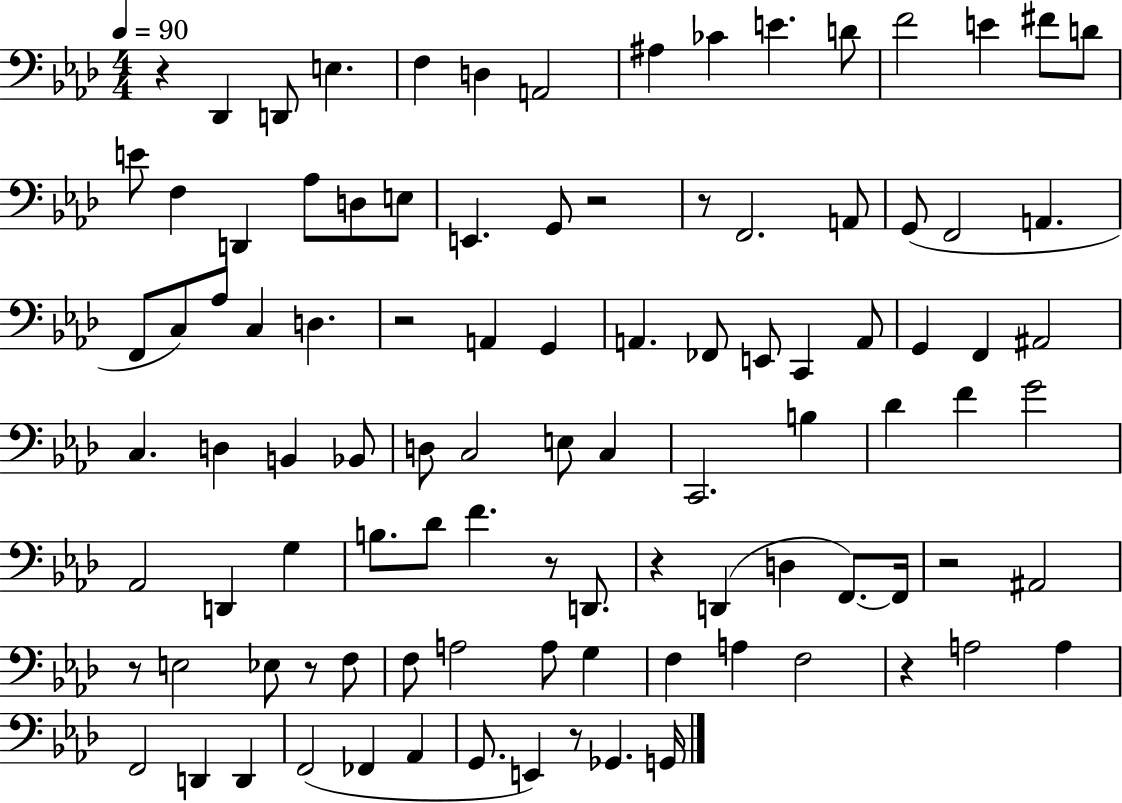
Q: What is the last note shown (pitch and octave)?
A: G2